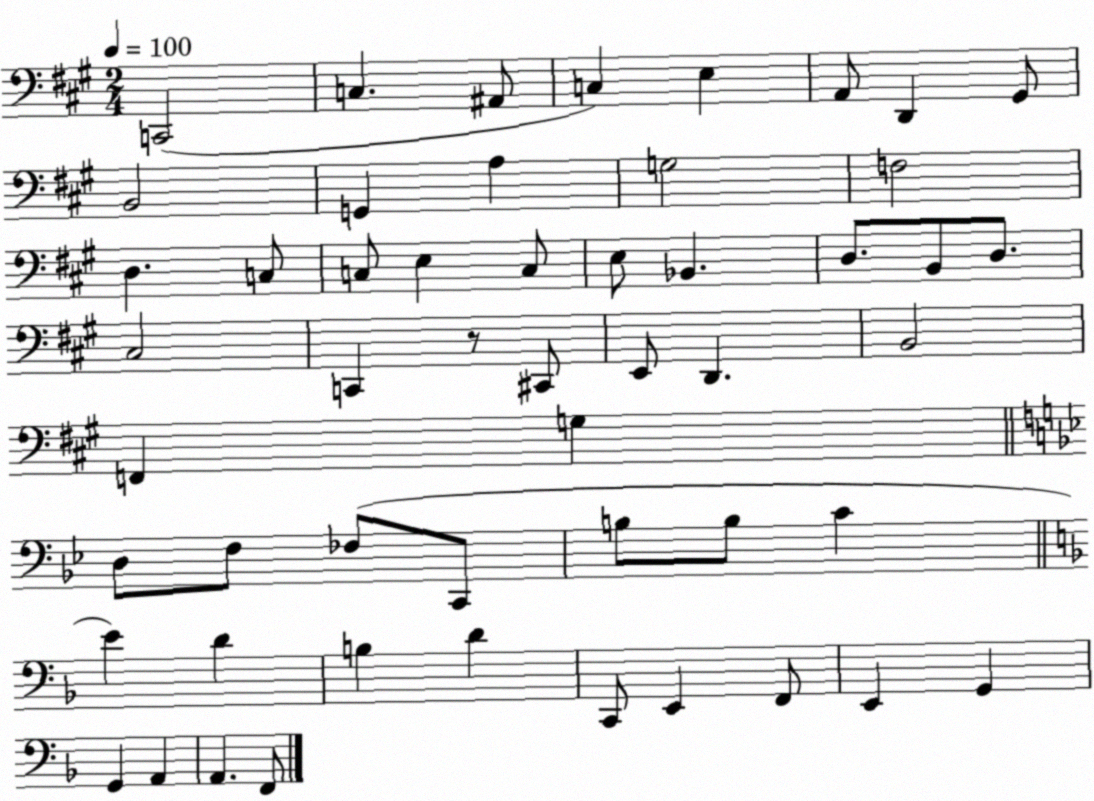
X:1
T:
M:2/4
L:1/8
Q:1/4=100
K:A clef=bass
(=C,,4 | =C,3 ^A,, | =C,2) E,2 | A,, D,,2 G,, |
B,,4 | =G,,2 A,2 | =G,4 | =F,4 |
D,3 =C, | =C, E,2 =C, | E, _B,,3 | D,3/2 B,, D,3/2 |
C,4 | =C,,2 z ^C,, | E,, D,,3 | B,,4 |
=F,,2 =G,2 ||
K:Gm clef=bass
D, F, (_F, C,, | =B, =B, C2 ||
K:F clef=bass
E2) D2 | =B,2 D2 | C,, E,,2 F,, | E,,2 G,,2 |
G,,2 A,,2 | A,,3 F,, |]